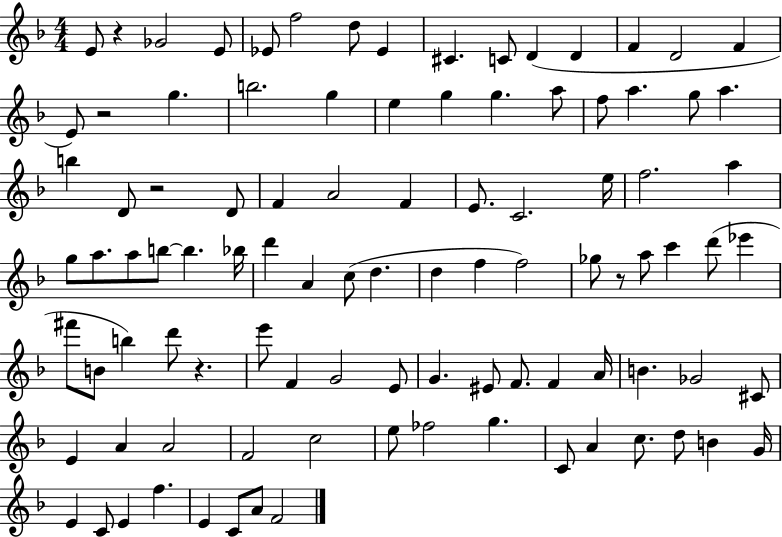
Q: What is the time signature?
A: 4/4